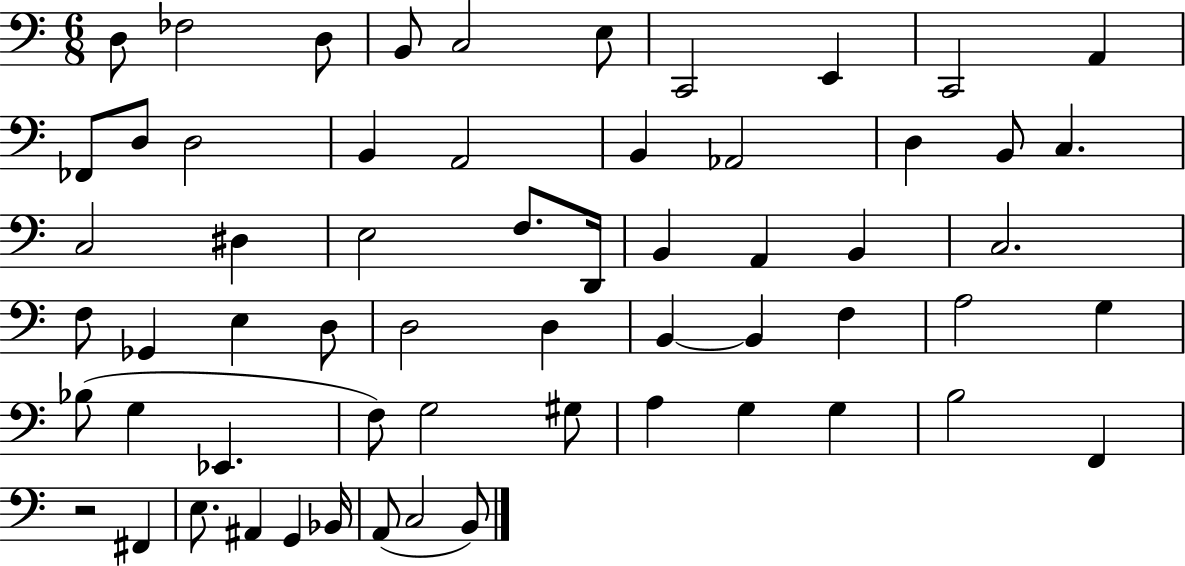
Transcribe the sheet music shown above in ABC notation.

X:1
T:
M:6/8
L:1/8
K:C clef=bass
D, _F,4 D, | B,, C,4 E, | C,,4 E,,2 | C,,4 A,,2 |
_F,, D, D,4 | B,,2 A,,4 | B,,2 _A,,4 | D,2 B,, C,3 |
C,4 ^D,2 | E,4 F,3/2 D,,/2 | B,,2 A,,2 B,,2 | C,6 |
F, _G,,2 E,2 D, | D,4 D,2 | B,,2- B,,2 F,2 | A,4 G,2 |
(_B, G,2 _E,,3 | F,) G,4 ^G, | A,2 G,2 G,2 | B,4 F,,2 |
z4 ^F,,2 | E,3/2 ^A,,2 G,,2 _B,,/2 | (A,, C,4 B,,) |]